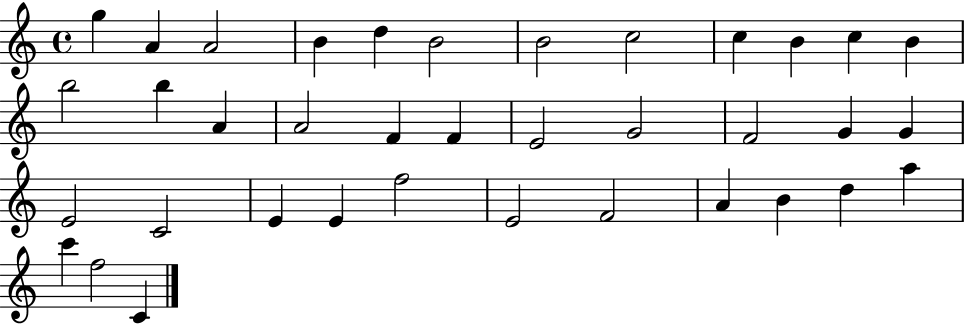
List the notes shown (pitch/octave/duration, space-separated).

G5/q A4/q A4/h B4/q D5/q B4/h B4/h C5/h C5/q B4/q C5/q B4/q B5/h B5/q A4/q A4/h F4/q F4/q E4/h G4/h F4/h G4/q G4/q E4/h C4/h E4/q E4/q F5/h E4/h F4/h A4/q B4/q D5/q A5/q C6/q F5/h C4/q